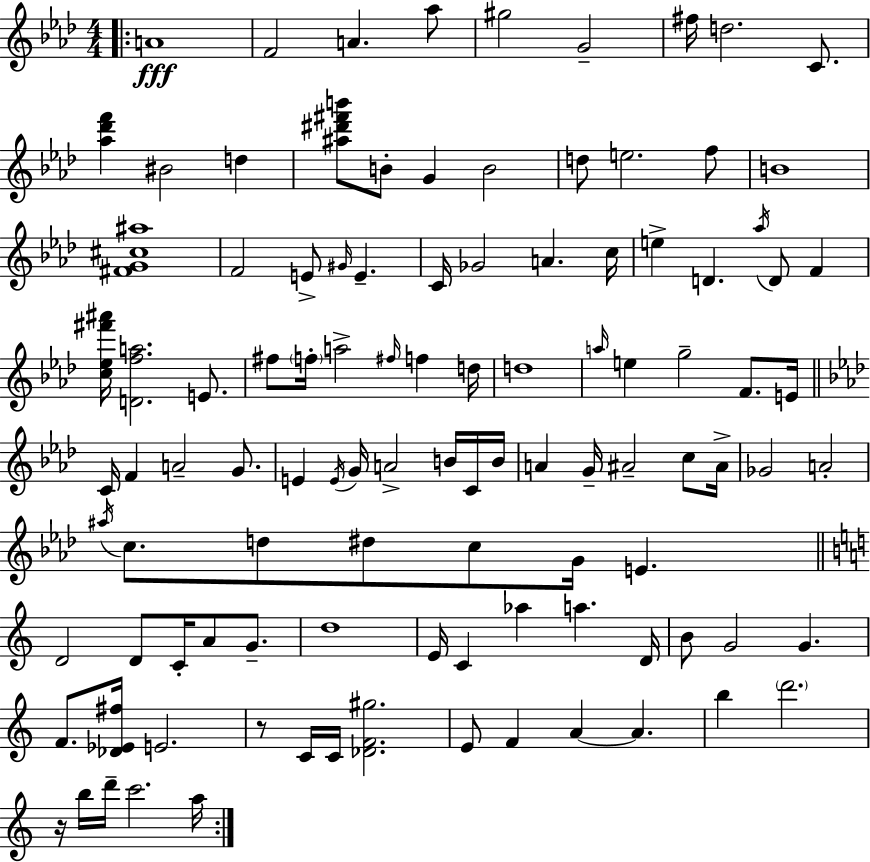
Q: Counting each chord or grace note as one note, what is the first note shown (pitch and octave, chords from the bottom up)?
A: A4